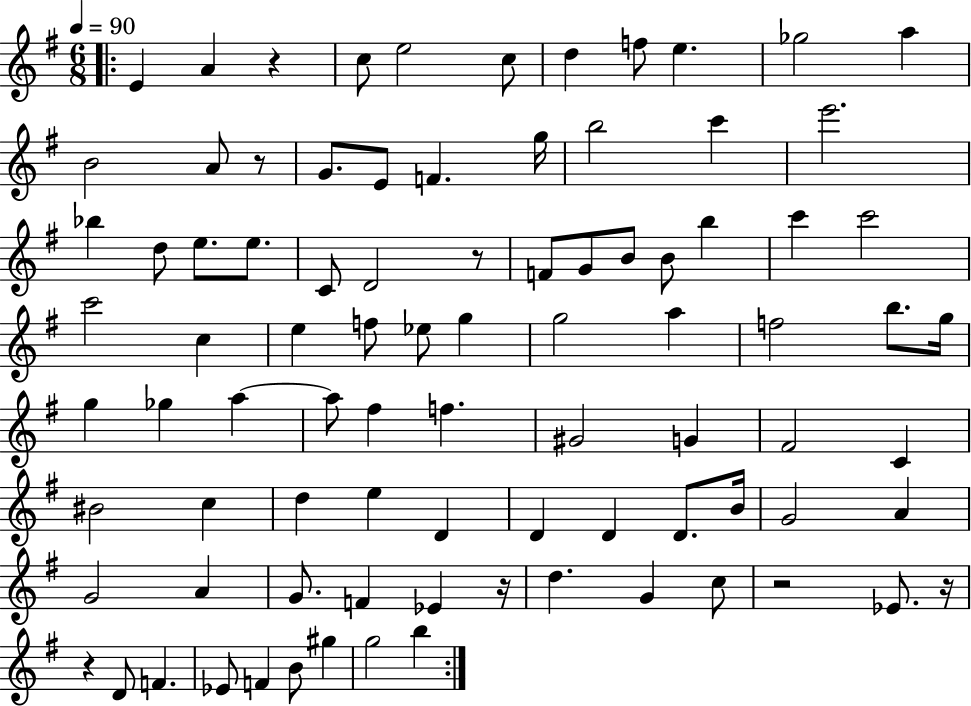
X:1
T:
M:6/8
L:1/8
Q:1/4=90
K:G
|: E2 A2 z2 | c e4 c | d2 =f e3 | _g4 a2 |
B4 A z | G3/2 E =F3 g/2 | b4 c'2 | e'6 |
_b2 d e3/2 e3/2 | C D4 z | =F G B B b2 | c'2 c'4 |
c'4 c2 | e2 =f _e g2 | g4 a2 | =f4 b3/2 g/2 |
g2 _g2 a2- | a f2 =f3 | ^G4 =G2 | F4 C2 |
^B4 c2 | d2 e2 D2 | D2 D2 D3/2 B/2 | G4 A2 |
G4 A2 | G3/2 =F2 _E2 z/2 | d3 G2 c | z4 _E3/2 z/2 |
z2 D =F3 | _E =F2 B ^g2 | g4 b2 :|